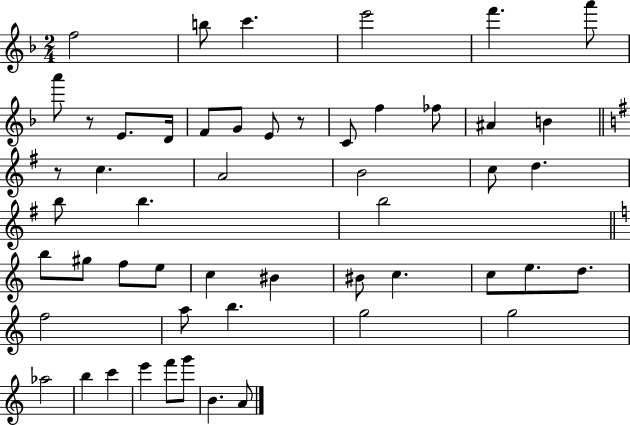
X:1
T:
M:2/4
L:1/8
K:F
f4 | =b c'3 | e'4 | f'3 a' |
a' z E3/2 D/2 | F G E z | C f2 _f | ^A2 =B2 ||
K:G
z c3 | A4 | B4 | c d3 |
b b3 | b4 ||
K:C
b ^g f e | c2 ^B2 | ^B c3 | c e3/2 d3/2 |
f4 | a b3 | g4 | g4 |
_a4 | b2 c'2 | e'2 f' g' | B3 A |]